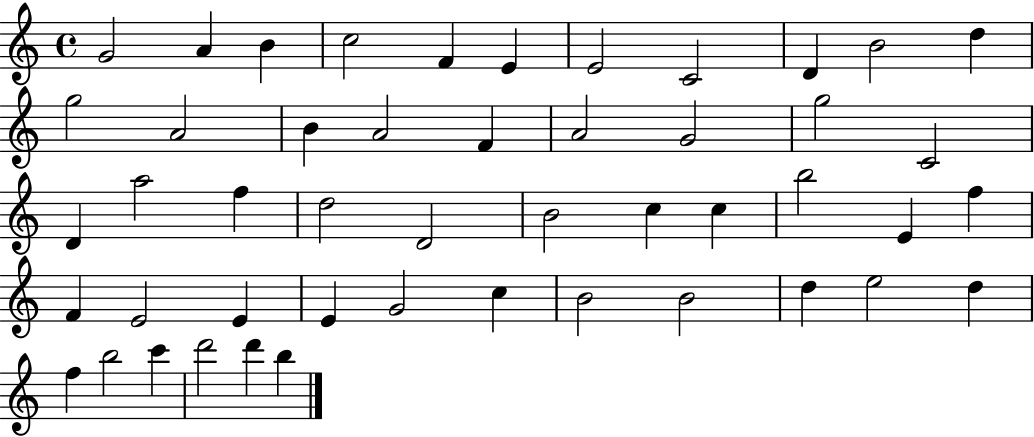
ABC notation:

X:1
T:
M:C
L:1/8
K:C
G4 A2 B2 | c4 F2 E2 | E4 C4 | D2 B4 d2 |
g4 A4 | B2 A4 F2 | A4 G4 | g4 C4 |
D2 a4 f2 | d4 D4 | B4 c2 c2 | b4 E2 f2 |
F2 E4 E2 | E2 G4 c2 | B4 B4 | d2 e4 d2 |
f2 b4 c'2 | d'4 d'2 b2 |]